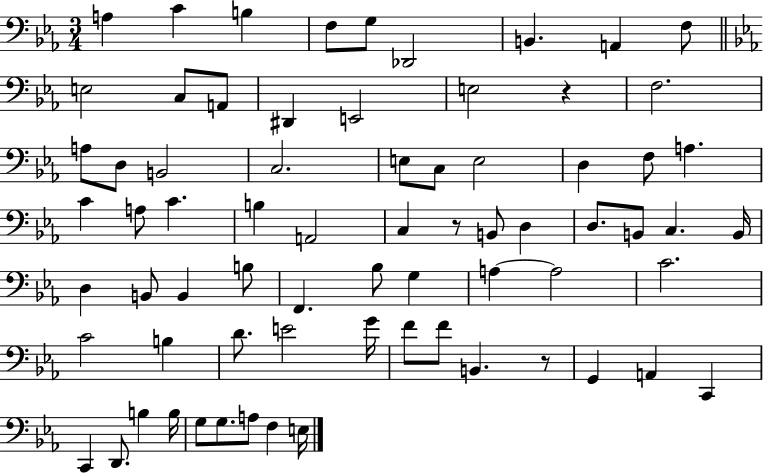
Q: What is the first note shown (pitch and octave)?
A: A3